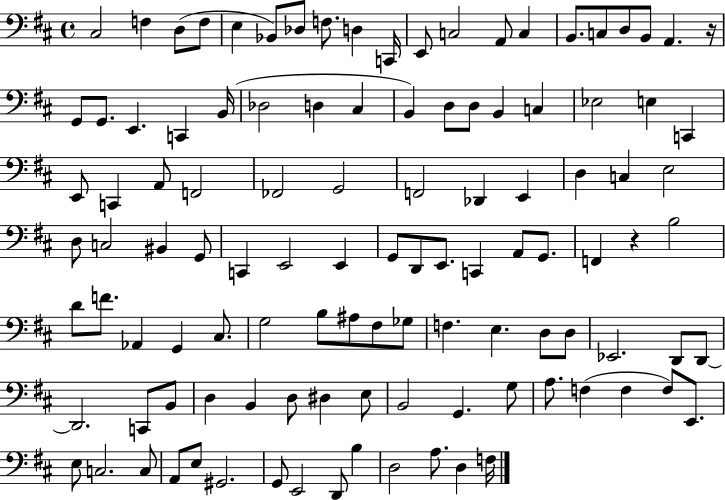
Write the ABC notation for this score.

X:1
T:
M:C
L:1/8
K:D clef=bass
C,4 =F,2 (D, =F, | E,2 _B,,) _D, =F,3/2 =D,2 =C,,/2 | E,, =C,4 A,, =C,2 | B,,3/2 =C, D, B,, A,,3 z/2 |
G,, G,,3/2 E,,3 =C,,2 (B,,/2 | _D,4 =D,2 C,2 | B,,2) D, D, B,,2 =C,2 | _E,4 =E,2 =C,,2 |
E,, =C,,2 A,, =F,,4 | _F,,4 G,,4 | =F,,4 _D,,2 E,,2 | D,2 =C,2 E,4 |
D, =C,4 ^B,,2 G,, | =C,,2 E,,4 E,,2 | G,, D,, E,,3/2 =C,,2 A,, G,,3/2 | =F,,2 z2 B,4 |
D =F3/2 _A,,2 G,,2 C,3/2 | G,4 B, ^A, F, _G, | =F,3 E,3 D, D, | _E,,6 D,, D,,- |
D,,6 =C,, B,, | D,2 B,,2 D, ^D,2 E, | B,,4 G,,3 G, | A,3/2 (=F,2 =F,2 =F,) E,,3/2 |
E, =C,6 =C, | A,, E, ^G,,6 | G,, E,,4 D,, B,2 | D,4 A,3/2 D,2 =F,/2 |]